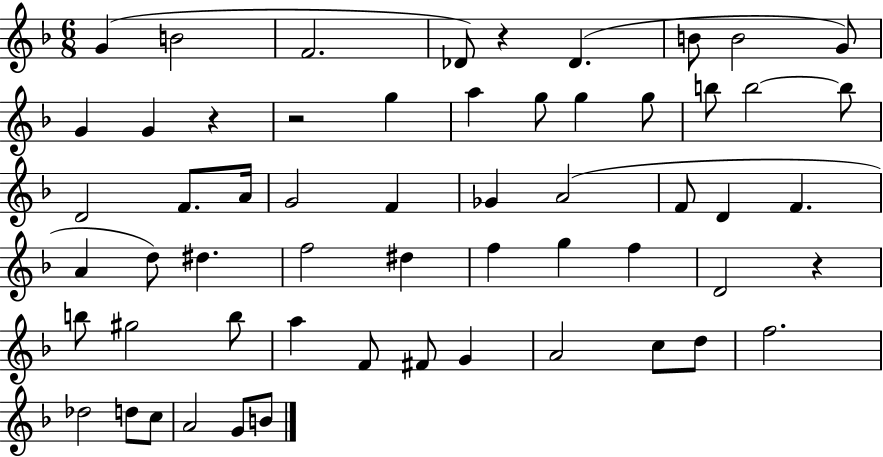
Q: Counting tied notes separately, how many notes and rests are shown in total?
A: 58